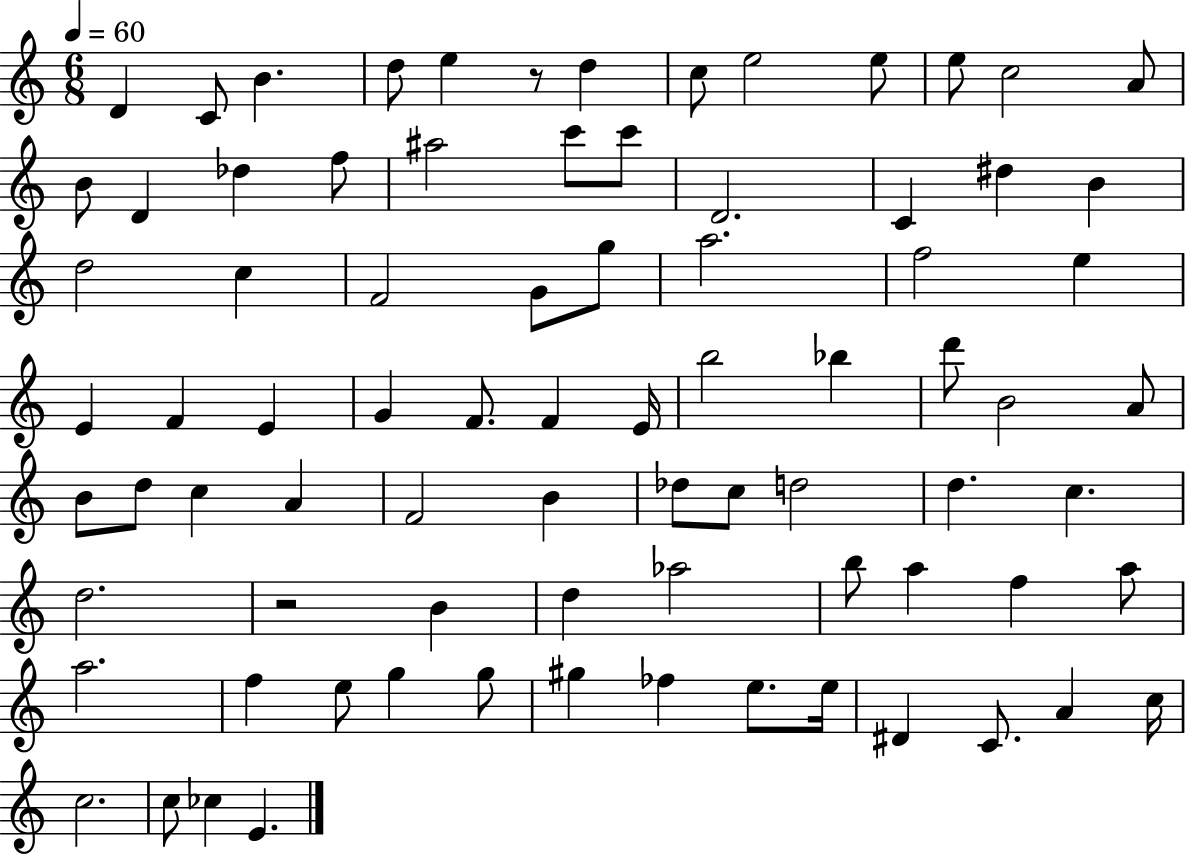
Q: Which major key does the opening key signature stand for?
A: C major